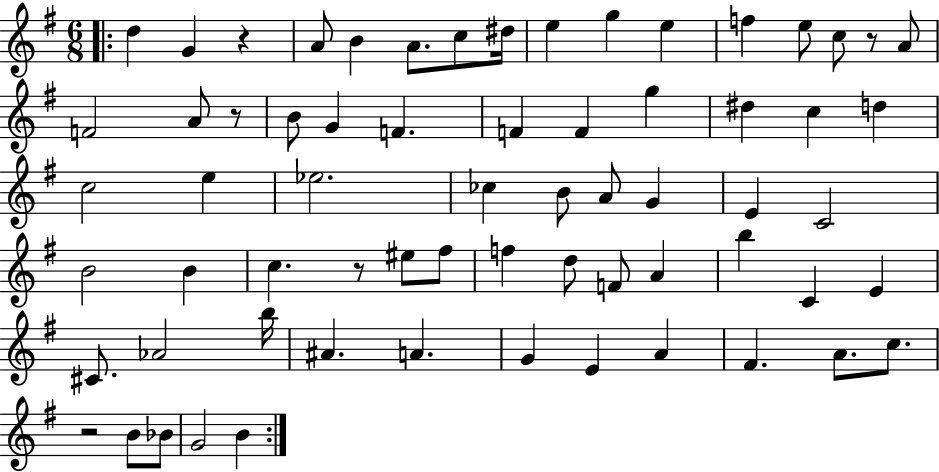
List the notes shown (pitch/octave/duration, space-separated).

D5/q G4/q R/q A4/e B4/q A4/e. C5/e D#5/s E5/q G5/q E5/q F5/q E5/e C5/e R/e A4/e F4/h A4/e R/e B4/e G4/q F4/q. F4/q F4/q G5/q D#5/q C5/q D5/q C5/h E5/q Eb5/h. Cb5/q B4/e A4/e G4/q E4/q C4/h B4/h B4/q C5/q. R/e E#5/e F#5/e F5/q D5/e F4/e A4/q B5/q C4/q E4/q C#4/e. Ab4/h B5/s A#4/q. A4/q. G4/q E4/q A4/q F#4/q. A4/e. C5/e. R/h B4/e Bb4/e G4/h B4/q